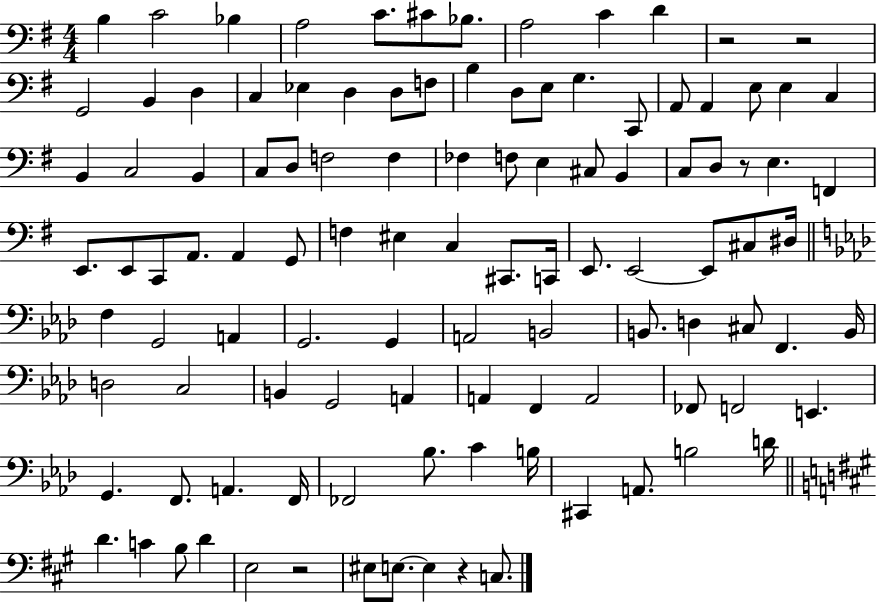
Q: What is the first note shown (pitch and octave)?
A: B3